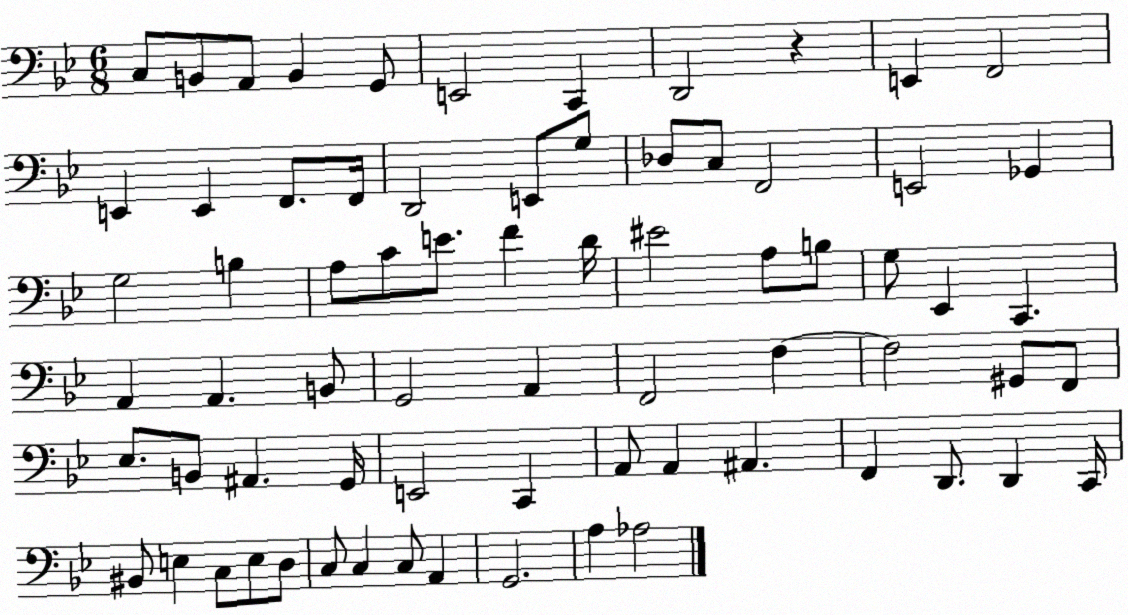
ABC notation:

X:1
T:
M:6/8
L:1/8
K:Bb clef=bass
C, =B,, A,, =B,,2 G,, | =E,,4 C,,2 | D,,4 z2 | =E,,2 F,,4 |
=E,,2 =E,,2 F,,3/2 F,,/2 | D,,4 =E,, G, | _D, C, F,,4 | =E,,4 _G,,2 |
G,4 =B,2 | A, C =E3/2 F2 D/2 | ^E4 A, =B, | G, E,,2 C,,3 |
A,,2 A,,3 =B,, | G,,4 A,,2 | F,,4 F,2- | F,4 ^G,, F,, |
E,3/2 =B,, ^A,,3 G,,/2 | =E,,4 C,,2 | A,, A,,2 ^A,,3 | F,,2 D,,3/2 D,,2 C,,/2 |
^B,, =E,2 C, =E, D, | C, C,2 C, A,,2 | G,,6 | A,2 _A,4 |]